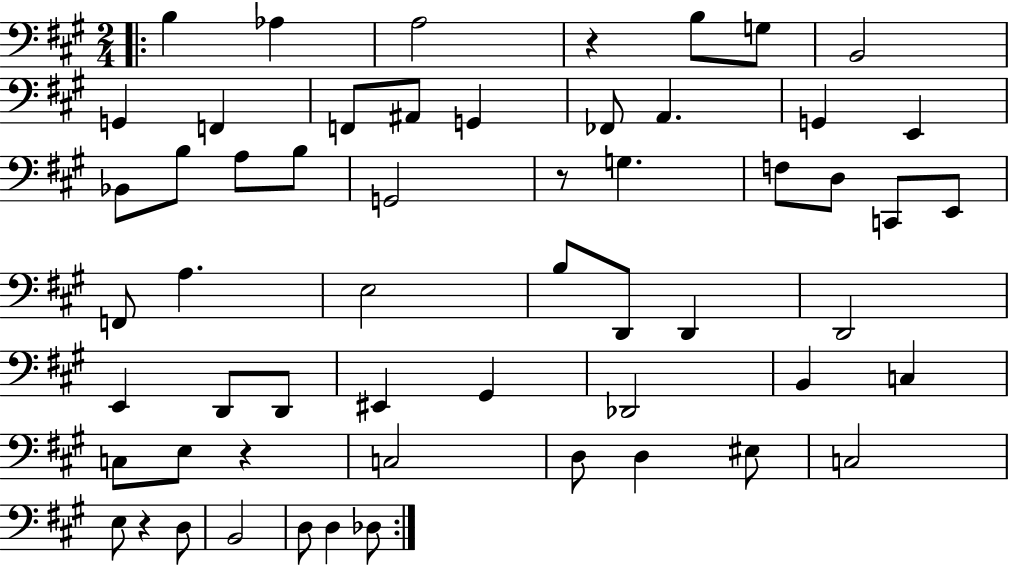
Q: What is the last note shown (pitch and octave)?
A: Db3